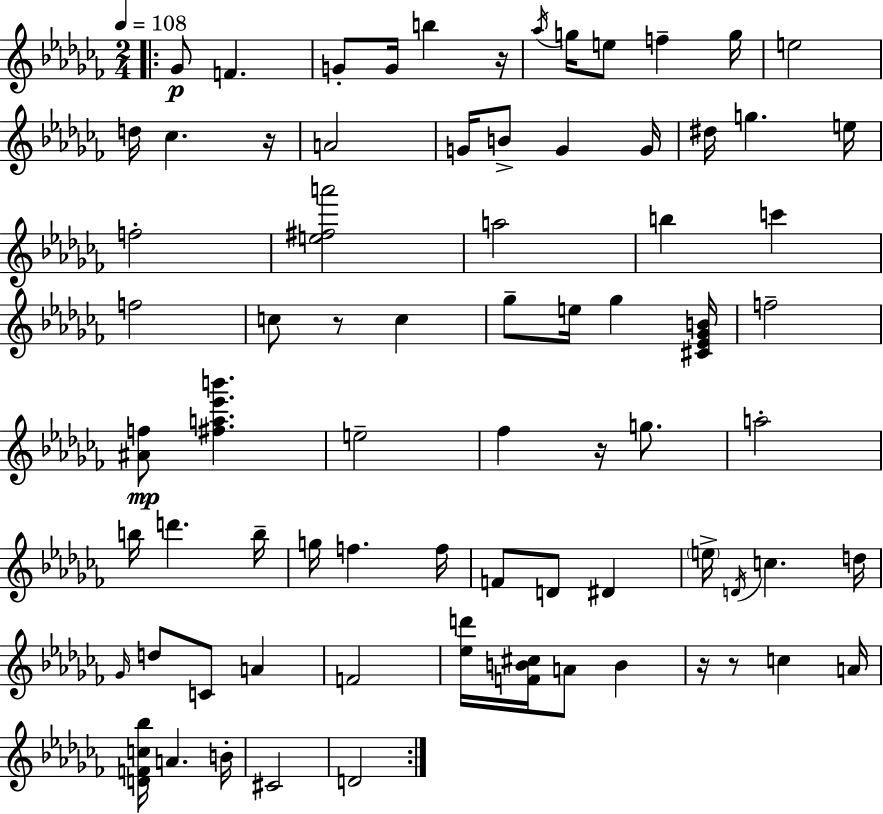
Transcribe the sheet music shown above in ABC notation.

X:1
T:
M:2/4
L:1/8
Q:1/4=108
K:Abm
|: !p!G =F3 | .=G =G/2 =b2 z/2 | {/a/2} =g/2 =e !tenuto!=f2 =g/2 | =e4 |
=d/2 c3 z/2 | =A4 | =G/2 !accent!=B =G2 =G/2 | ^d/2 =g3 =e/2 |
.=f4 | [=e^f=a']4 | =a4 | =b2 =c'2 |
=f4 | =c z =c2 | !tenuto!g =e/2 g2 [^C_EG=B]/2 | !tenuto!=f4 |
!mp![^A=f] [^f=ae'=b']3 | !tenuto!=e4 | f2 z/2 =g3/2 | .=a4 |
=b/2 =d'3 !tenuto!=b/2 | =g/2 =f3 =f/2 | =F =D ^D2 | !accent!=e/2 {/=D/2} =c3 =d/2 |
{G/2} =d =C =A2 | =F4 | [e=d']/2 [=F=B^c]/2 =A =B2 | z/2 z =c2 =A/2 |
[=D=F=cb]/2 =A3 .=B/2 | ^C4 | =D4 :|